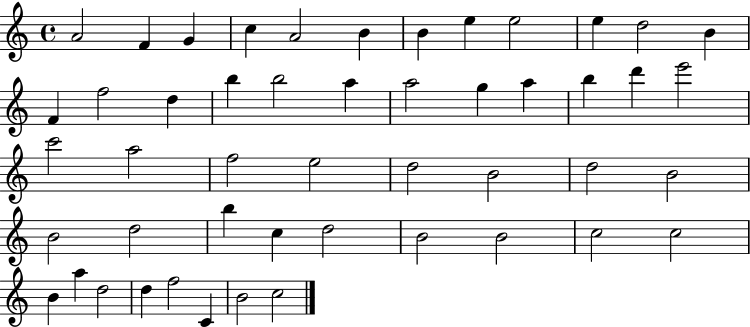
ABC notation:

X:1
T:
M:C
L:1/8
K:C
A4 F2 G2 | c2 A4 B2 | B2 e2 e4 | e2 d4 B2 |
F2 f4 d2 | b2 b4 a2 | a4 g2 a2 | b2 d'2 e'4 |
c'4 a4 | f4 e4 | d4 B4 | d4 B4 |
B4 d4 | b2 c2 d4 | B4 B4 | c4 c4 |
B2 a2 d4 | d2 f4 C2 | B4 c4 |]